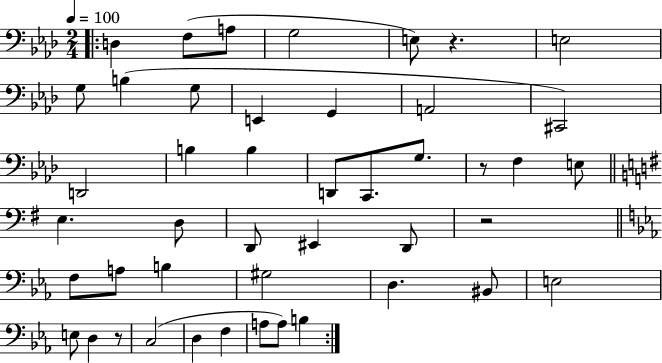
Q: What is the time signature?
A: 2/4